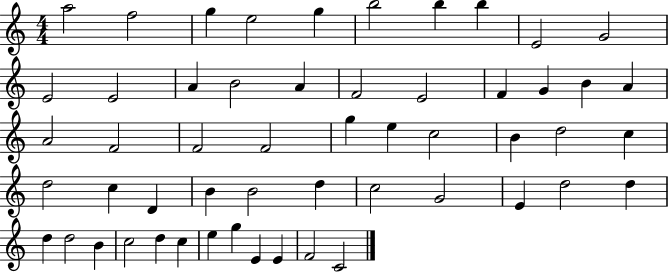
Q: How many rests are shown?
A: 0